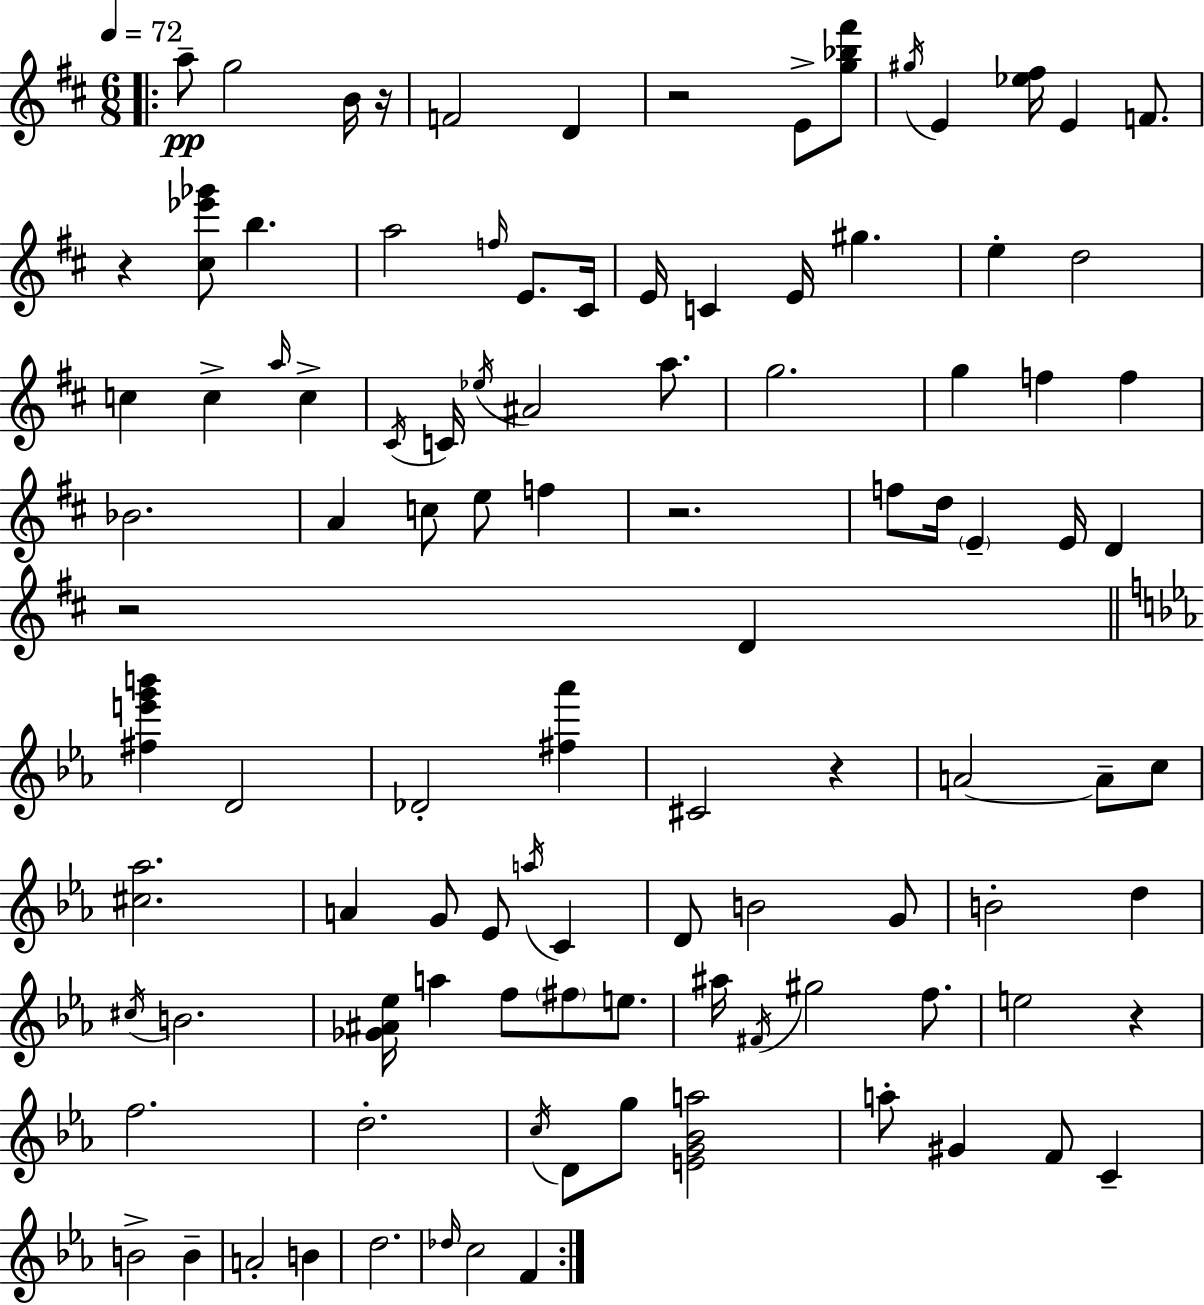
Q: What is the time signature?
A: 6/8